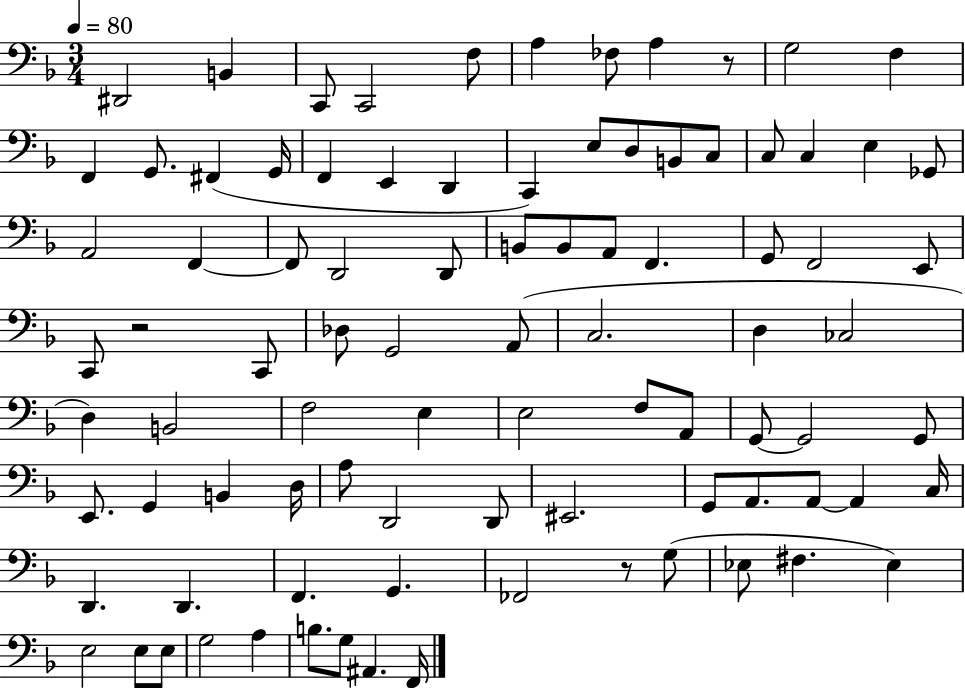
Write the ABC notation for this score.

X:1
T:
M:3/4
L:1/8
Q:1/4=80
K:F clef=bass
^D,,4 =B,,2 | C,, C,,4 F, | A,2 _F, A,2 z | G,4 F,2 |
F,,2 G,,3/2 (^F,,2 G,,/2 | F,,2 E,,2 D,,2 | C,,2) E, D, =B,, C, | C, C,2 E,2 _G,, |
A,,4 F,,2- | F,, D,,4 D,, | =B,, =B,, A,, F,,3 | G,, F,,4 E,, |
C,, z4 C,, | _D, G,,4 (A,, | C,6 | D,2 _C,4 |
D,2) =B,,4 | F,4 E,2 | E,4 F, A,, | G,,- G,,4 G,, |
E,,3/2 G,,2 =B,,2 D,/2 | A, D,,4 D,, | ^E,,6 | G,, A,,3/2 A,,- A,,2 C,/2 |
D,,3 D,,3 | F,,3 G,,3 | _F,,4 z (G, | _E, ^F,3 _E,2) |
E,4 E, E, | G,4 A,2 | =B,3/2 G, ^A,,3 F,,/2 |]